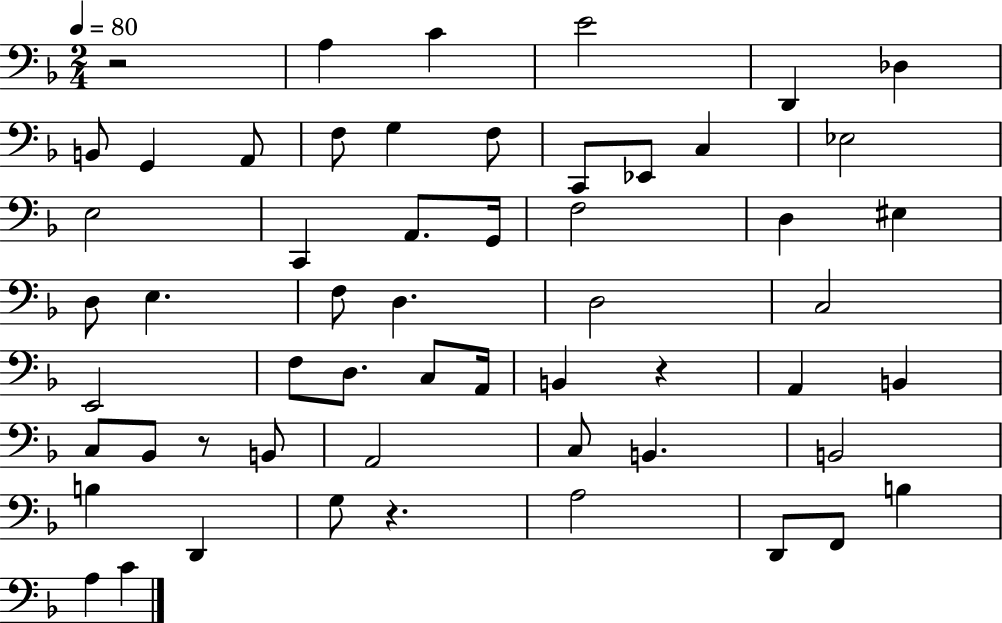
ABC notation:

X:1
T:
M:2/4
L:1/8
Q:1/4=80
K:F clef=bass
z4 | A,2 C2 | E4 | D,,2 _D,2 |
=B,, G,,2 A,, | F, G,2 F, | C,, _E,, C,2 | _E,4 |
E,4 | C,,2 A,,3/2 G,,/2 | F,4 | D,2 ^E,2 |
D, E,3 | F, D,3 | D,4 | C,4 |
E,,4 | F, D,3/2 C, A,,/2 | =B,,2 z2 | A,,2 =B,,2 |
C, B,, z =B,, | A,,4 | C, =B,,3 | =B,,4 |
=B,2 D,,2 | G, z3 | A,4 | D,, F,, =B,2 |
A,2 C2 |]